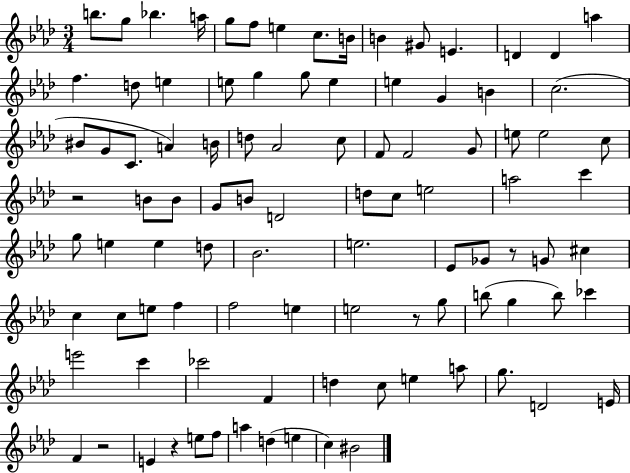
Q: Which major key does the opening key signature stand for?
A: Ab major